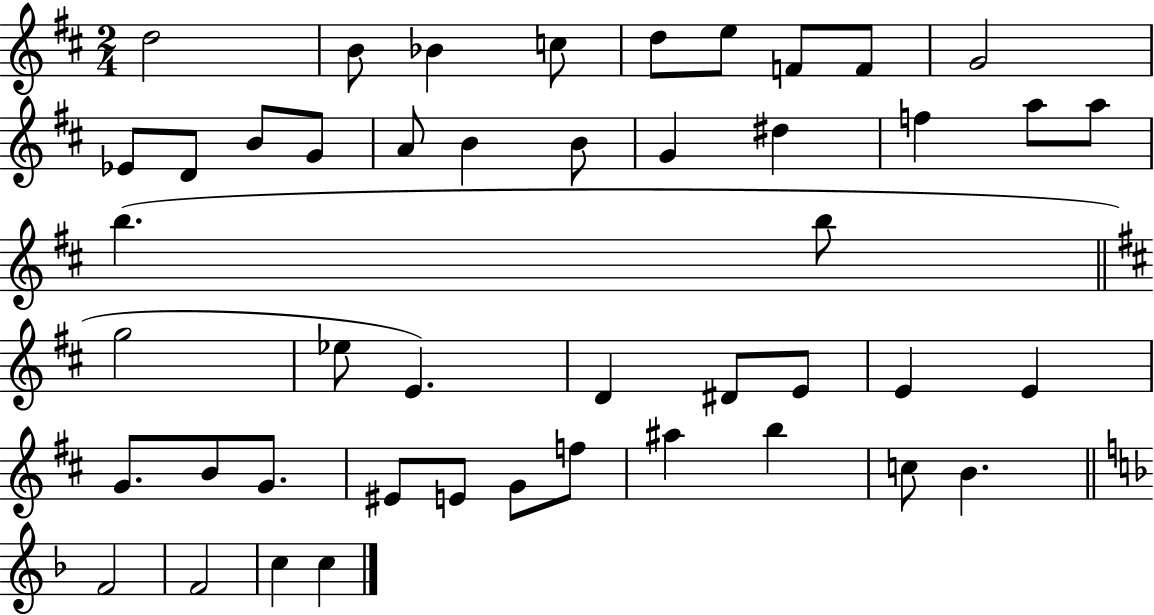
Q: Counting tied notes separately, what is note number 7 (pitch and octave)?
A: F4